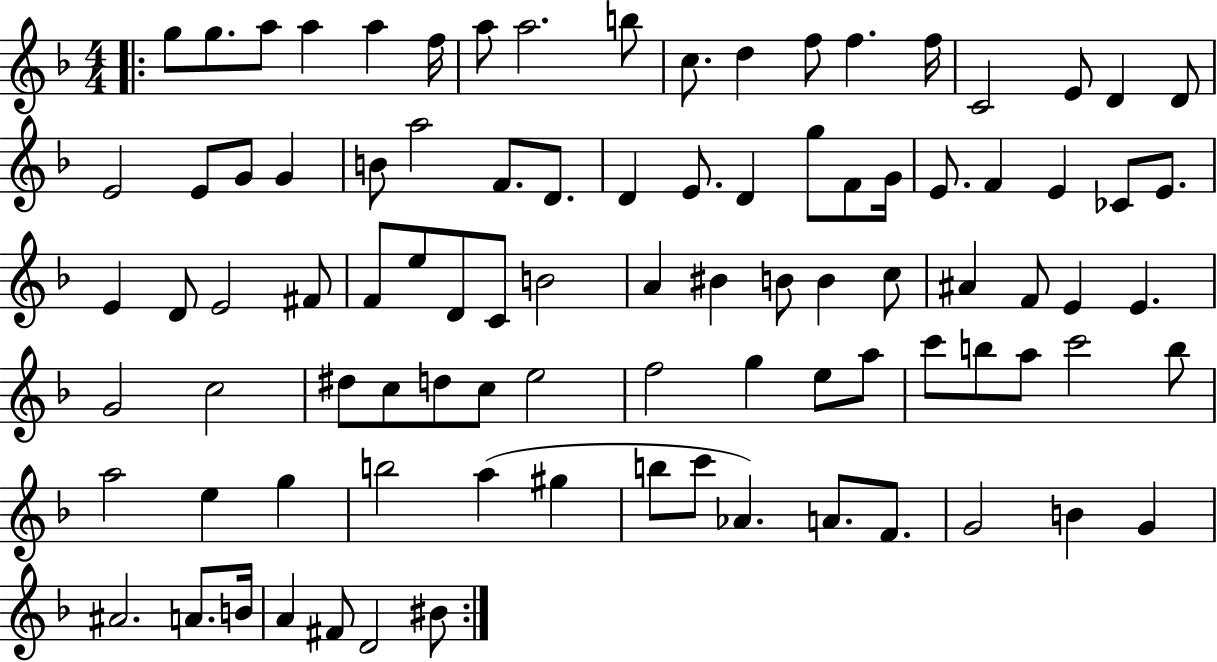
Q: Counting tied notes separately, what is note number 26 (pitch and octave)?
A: D4